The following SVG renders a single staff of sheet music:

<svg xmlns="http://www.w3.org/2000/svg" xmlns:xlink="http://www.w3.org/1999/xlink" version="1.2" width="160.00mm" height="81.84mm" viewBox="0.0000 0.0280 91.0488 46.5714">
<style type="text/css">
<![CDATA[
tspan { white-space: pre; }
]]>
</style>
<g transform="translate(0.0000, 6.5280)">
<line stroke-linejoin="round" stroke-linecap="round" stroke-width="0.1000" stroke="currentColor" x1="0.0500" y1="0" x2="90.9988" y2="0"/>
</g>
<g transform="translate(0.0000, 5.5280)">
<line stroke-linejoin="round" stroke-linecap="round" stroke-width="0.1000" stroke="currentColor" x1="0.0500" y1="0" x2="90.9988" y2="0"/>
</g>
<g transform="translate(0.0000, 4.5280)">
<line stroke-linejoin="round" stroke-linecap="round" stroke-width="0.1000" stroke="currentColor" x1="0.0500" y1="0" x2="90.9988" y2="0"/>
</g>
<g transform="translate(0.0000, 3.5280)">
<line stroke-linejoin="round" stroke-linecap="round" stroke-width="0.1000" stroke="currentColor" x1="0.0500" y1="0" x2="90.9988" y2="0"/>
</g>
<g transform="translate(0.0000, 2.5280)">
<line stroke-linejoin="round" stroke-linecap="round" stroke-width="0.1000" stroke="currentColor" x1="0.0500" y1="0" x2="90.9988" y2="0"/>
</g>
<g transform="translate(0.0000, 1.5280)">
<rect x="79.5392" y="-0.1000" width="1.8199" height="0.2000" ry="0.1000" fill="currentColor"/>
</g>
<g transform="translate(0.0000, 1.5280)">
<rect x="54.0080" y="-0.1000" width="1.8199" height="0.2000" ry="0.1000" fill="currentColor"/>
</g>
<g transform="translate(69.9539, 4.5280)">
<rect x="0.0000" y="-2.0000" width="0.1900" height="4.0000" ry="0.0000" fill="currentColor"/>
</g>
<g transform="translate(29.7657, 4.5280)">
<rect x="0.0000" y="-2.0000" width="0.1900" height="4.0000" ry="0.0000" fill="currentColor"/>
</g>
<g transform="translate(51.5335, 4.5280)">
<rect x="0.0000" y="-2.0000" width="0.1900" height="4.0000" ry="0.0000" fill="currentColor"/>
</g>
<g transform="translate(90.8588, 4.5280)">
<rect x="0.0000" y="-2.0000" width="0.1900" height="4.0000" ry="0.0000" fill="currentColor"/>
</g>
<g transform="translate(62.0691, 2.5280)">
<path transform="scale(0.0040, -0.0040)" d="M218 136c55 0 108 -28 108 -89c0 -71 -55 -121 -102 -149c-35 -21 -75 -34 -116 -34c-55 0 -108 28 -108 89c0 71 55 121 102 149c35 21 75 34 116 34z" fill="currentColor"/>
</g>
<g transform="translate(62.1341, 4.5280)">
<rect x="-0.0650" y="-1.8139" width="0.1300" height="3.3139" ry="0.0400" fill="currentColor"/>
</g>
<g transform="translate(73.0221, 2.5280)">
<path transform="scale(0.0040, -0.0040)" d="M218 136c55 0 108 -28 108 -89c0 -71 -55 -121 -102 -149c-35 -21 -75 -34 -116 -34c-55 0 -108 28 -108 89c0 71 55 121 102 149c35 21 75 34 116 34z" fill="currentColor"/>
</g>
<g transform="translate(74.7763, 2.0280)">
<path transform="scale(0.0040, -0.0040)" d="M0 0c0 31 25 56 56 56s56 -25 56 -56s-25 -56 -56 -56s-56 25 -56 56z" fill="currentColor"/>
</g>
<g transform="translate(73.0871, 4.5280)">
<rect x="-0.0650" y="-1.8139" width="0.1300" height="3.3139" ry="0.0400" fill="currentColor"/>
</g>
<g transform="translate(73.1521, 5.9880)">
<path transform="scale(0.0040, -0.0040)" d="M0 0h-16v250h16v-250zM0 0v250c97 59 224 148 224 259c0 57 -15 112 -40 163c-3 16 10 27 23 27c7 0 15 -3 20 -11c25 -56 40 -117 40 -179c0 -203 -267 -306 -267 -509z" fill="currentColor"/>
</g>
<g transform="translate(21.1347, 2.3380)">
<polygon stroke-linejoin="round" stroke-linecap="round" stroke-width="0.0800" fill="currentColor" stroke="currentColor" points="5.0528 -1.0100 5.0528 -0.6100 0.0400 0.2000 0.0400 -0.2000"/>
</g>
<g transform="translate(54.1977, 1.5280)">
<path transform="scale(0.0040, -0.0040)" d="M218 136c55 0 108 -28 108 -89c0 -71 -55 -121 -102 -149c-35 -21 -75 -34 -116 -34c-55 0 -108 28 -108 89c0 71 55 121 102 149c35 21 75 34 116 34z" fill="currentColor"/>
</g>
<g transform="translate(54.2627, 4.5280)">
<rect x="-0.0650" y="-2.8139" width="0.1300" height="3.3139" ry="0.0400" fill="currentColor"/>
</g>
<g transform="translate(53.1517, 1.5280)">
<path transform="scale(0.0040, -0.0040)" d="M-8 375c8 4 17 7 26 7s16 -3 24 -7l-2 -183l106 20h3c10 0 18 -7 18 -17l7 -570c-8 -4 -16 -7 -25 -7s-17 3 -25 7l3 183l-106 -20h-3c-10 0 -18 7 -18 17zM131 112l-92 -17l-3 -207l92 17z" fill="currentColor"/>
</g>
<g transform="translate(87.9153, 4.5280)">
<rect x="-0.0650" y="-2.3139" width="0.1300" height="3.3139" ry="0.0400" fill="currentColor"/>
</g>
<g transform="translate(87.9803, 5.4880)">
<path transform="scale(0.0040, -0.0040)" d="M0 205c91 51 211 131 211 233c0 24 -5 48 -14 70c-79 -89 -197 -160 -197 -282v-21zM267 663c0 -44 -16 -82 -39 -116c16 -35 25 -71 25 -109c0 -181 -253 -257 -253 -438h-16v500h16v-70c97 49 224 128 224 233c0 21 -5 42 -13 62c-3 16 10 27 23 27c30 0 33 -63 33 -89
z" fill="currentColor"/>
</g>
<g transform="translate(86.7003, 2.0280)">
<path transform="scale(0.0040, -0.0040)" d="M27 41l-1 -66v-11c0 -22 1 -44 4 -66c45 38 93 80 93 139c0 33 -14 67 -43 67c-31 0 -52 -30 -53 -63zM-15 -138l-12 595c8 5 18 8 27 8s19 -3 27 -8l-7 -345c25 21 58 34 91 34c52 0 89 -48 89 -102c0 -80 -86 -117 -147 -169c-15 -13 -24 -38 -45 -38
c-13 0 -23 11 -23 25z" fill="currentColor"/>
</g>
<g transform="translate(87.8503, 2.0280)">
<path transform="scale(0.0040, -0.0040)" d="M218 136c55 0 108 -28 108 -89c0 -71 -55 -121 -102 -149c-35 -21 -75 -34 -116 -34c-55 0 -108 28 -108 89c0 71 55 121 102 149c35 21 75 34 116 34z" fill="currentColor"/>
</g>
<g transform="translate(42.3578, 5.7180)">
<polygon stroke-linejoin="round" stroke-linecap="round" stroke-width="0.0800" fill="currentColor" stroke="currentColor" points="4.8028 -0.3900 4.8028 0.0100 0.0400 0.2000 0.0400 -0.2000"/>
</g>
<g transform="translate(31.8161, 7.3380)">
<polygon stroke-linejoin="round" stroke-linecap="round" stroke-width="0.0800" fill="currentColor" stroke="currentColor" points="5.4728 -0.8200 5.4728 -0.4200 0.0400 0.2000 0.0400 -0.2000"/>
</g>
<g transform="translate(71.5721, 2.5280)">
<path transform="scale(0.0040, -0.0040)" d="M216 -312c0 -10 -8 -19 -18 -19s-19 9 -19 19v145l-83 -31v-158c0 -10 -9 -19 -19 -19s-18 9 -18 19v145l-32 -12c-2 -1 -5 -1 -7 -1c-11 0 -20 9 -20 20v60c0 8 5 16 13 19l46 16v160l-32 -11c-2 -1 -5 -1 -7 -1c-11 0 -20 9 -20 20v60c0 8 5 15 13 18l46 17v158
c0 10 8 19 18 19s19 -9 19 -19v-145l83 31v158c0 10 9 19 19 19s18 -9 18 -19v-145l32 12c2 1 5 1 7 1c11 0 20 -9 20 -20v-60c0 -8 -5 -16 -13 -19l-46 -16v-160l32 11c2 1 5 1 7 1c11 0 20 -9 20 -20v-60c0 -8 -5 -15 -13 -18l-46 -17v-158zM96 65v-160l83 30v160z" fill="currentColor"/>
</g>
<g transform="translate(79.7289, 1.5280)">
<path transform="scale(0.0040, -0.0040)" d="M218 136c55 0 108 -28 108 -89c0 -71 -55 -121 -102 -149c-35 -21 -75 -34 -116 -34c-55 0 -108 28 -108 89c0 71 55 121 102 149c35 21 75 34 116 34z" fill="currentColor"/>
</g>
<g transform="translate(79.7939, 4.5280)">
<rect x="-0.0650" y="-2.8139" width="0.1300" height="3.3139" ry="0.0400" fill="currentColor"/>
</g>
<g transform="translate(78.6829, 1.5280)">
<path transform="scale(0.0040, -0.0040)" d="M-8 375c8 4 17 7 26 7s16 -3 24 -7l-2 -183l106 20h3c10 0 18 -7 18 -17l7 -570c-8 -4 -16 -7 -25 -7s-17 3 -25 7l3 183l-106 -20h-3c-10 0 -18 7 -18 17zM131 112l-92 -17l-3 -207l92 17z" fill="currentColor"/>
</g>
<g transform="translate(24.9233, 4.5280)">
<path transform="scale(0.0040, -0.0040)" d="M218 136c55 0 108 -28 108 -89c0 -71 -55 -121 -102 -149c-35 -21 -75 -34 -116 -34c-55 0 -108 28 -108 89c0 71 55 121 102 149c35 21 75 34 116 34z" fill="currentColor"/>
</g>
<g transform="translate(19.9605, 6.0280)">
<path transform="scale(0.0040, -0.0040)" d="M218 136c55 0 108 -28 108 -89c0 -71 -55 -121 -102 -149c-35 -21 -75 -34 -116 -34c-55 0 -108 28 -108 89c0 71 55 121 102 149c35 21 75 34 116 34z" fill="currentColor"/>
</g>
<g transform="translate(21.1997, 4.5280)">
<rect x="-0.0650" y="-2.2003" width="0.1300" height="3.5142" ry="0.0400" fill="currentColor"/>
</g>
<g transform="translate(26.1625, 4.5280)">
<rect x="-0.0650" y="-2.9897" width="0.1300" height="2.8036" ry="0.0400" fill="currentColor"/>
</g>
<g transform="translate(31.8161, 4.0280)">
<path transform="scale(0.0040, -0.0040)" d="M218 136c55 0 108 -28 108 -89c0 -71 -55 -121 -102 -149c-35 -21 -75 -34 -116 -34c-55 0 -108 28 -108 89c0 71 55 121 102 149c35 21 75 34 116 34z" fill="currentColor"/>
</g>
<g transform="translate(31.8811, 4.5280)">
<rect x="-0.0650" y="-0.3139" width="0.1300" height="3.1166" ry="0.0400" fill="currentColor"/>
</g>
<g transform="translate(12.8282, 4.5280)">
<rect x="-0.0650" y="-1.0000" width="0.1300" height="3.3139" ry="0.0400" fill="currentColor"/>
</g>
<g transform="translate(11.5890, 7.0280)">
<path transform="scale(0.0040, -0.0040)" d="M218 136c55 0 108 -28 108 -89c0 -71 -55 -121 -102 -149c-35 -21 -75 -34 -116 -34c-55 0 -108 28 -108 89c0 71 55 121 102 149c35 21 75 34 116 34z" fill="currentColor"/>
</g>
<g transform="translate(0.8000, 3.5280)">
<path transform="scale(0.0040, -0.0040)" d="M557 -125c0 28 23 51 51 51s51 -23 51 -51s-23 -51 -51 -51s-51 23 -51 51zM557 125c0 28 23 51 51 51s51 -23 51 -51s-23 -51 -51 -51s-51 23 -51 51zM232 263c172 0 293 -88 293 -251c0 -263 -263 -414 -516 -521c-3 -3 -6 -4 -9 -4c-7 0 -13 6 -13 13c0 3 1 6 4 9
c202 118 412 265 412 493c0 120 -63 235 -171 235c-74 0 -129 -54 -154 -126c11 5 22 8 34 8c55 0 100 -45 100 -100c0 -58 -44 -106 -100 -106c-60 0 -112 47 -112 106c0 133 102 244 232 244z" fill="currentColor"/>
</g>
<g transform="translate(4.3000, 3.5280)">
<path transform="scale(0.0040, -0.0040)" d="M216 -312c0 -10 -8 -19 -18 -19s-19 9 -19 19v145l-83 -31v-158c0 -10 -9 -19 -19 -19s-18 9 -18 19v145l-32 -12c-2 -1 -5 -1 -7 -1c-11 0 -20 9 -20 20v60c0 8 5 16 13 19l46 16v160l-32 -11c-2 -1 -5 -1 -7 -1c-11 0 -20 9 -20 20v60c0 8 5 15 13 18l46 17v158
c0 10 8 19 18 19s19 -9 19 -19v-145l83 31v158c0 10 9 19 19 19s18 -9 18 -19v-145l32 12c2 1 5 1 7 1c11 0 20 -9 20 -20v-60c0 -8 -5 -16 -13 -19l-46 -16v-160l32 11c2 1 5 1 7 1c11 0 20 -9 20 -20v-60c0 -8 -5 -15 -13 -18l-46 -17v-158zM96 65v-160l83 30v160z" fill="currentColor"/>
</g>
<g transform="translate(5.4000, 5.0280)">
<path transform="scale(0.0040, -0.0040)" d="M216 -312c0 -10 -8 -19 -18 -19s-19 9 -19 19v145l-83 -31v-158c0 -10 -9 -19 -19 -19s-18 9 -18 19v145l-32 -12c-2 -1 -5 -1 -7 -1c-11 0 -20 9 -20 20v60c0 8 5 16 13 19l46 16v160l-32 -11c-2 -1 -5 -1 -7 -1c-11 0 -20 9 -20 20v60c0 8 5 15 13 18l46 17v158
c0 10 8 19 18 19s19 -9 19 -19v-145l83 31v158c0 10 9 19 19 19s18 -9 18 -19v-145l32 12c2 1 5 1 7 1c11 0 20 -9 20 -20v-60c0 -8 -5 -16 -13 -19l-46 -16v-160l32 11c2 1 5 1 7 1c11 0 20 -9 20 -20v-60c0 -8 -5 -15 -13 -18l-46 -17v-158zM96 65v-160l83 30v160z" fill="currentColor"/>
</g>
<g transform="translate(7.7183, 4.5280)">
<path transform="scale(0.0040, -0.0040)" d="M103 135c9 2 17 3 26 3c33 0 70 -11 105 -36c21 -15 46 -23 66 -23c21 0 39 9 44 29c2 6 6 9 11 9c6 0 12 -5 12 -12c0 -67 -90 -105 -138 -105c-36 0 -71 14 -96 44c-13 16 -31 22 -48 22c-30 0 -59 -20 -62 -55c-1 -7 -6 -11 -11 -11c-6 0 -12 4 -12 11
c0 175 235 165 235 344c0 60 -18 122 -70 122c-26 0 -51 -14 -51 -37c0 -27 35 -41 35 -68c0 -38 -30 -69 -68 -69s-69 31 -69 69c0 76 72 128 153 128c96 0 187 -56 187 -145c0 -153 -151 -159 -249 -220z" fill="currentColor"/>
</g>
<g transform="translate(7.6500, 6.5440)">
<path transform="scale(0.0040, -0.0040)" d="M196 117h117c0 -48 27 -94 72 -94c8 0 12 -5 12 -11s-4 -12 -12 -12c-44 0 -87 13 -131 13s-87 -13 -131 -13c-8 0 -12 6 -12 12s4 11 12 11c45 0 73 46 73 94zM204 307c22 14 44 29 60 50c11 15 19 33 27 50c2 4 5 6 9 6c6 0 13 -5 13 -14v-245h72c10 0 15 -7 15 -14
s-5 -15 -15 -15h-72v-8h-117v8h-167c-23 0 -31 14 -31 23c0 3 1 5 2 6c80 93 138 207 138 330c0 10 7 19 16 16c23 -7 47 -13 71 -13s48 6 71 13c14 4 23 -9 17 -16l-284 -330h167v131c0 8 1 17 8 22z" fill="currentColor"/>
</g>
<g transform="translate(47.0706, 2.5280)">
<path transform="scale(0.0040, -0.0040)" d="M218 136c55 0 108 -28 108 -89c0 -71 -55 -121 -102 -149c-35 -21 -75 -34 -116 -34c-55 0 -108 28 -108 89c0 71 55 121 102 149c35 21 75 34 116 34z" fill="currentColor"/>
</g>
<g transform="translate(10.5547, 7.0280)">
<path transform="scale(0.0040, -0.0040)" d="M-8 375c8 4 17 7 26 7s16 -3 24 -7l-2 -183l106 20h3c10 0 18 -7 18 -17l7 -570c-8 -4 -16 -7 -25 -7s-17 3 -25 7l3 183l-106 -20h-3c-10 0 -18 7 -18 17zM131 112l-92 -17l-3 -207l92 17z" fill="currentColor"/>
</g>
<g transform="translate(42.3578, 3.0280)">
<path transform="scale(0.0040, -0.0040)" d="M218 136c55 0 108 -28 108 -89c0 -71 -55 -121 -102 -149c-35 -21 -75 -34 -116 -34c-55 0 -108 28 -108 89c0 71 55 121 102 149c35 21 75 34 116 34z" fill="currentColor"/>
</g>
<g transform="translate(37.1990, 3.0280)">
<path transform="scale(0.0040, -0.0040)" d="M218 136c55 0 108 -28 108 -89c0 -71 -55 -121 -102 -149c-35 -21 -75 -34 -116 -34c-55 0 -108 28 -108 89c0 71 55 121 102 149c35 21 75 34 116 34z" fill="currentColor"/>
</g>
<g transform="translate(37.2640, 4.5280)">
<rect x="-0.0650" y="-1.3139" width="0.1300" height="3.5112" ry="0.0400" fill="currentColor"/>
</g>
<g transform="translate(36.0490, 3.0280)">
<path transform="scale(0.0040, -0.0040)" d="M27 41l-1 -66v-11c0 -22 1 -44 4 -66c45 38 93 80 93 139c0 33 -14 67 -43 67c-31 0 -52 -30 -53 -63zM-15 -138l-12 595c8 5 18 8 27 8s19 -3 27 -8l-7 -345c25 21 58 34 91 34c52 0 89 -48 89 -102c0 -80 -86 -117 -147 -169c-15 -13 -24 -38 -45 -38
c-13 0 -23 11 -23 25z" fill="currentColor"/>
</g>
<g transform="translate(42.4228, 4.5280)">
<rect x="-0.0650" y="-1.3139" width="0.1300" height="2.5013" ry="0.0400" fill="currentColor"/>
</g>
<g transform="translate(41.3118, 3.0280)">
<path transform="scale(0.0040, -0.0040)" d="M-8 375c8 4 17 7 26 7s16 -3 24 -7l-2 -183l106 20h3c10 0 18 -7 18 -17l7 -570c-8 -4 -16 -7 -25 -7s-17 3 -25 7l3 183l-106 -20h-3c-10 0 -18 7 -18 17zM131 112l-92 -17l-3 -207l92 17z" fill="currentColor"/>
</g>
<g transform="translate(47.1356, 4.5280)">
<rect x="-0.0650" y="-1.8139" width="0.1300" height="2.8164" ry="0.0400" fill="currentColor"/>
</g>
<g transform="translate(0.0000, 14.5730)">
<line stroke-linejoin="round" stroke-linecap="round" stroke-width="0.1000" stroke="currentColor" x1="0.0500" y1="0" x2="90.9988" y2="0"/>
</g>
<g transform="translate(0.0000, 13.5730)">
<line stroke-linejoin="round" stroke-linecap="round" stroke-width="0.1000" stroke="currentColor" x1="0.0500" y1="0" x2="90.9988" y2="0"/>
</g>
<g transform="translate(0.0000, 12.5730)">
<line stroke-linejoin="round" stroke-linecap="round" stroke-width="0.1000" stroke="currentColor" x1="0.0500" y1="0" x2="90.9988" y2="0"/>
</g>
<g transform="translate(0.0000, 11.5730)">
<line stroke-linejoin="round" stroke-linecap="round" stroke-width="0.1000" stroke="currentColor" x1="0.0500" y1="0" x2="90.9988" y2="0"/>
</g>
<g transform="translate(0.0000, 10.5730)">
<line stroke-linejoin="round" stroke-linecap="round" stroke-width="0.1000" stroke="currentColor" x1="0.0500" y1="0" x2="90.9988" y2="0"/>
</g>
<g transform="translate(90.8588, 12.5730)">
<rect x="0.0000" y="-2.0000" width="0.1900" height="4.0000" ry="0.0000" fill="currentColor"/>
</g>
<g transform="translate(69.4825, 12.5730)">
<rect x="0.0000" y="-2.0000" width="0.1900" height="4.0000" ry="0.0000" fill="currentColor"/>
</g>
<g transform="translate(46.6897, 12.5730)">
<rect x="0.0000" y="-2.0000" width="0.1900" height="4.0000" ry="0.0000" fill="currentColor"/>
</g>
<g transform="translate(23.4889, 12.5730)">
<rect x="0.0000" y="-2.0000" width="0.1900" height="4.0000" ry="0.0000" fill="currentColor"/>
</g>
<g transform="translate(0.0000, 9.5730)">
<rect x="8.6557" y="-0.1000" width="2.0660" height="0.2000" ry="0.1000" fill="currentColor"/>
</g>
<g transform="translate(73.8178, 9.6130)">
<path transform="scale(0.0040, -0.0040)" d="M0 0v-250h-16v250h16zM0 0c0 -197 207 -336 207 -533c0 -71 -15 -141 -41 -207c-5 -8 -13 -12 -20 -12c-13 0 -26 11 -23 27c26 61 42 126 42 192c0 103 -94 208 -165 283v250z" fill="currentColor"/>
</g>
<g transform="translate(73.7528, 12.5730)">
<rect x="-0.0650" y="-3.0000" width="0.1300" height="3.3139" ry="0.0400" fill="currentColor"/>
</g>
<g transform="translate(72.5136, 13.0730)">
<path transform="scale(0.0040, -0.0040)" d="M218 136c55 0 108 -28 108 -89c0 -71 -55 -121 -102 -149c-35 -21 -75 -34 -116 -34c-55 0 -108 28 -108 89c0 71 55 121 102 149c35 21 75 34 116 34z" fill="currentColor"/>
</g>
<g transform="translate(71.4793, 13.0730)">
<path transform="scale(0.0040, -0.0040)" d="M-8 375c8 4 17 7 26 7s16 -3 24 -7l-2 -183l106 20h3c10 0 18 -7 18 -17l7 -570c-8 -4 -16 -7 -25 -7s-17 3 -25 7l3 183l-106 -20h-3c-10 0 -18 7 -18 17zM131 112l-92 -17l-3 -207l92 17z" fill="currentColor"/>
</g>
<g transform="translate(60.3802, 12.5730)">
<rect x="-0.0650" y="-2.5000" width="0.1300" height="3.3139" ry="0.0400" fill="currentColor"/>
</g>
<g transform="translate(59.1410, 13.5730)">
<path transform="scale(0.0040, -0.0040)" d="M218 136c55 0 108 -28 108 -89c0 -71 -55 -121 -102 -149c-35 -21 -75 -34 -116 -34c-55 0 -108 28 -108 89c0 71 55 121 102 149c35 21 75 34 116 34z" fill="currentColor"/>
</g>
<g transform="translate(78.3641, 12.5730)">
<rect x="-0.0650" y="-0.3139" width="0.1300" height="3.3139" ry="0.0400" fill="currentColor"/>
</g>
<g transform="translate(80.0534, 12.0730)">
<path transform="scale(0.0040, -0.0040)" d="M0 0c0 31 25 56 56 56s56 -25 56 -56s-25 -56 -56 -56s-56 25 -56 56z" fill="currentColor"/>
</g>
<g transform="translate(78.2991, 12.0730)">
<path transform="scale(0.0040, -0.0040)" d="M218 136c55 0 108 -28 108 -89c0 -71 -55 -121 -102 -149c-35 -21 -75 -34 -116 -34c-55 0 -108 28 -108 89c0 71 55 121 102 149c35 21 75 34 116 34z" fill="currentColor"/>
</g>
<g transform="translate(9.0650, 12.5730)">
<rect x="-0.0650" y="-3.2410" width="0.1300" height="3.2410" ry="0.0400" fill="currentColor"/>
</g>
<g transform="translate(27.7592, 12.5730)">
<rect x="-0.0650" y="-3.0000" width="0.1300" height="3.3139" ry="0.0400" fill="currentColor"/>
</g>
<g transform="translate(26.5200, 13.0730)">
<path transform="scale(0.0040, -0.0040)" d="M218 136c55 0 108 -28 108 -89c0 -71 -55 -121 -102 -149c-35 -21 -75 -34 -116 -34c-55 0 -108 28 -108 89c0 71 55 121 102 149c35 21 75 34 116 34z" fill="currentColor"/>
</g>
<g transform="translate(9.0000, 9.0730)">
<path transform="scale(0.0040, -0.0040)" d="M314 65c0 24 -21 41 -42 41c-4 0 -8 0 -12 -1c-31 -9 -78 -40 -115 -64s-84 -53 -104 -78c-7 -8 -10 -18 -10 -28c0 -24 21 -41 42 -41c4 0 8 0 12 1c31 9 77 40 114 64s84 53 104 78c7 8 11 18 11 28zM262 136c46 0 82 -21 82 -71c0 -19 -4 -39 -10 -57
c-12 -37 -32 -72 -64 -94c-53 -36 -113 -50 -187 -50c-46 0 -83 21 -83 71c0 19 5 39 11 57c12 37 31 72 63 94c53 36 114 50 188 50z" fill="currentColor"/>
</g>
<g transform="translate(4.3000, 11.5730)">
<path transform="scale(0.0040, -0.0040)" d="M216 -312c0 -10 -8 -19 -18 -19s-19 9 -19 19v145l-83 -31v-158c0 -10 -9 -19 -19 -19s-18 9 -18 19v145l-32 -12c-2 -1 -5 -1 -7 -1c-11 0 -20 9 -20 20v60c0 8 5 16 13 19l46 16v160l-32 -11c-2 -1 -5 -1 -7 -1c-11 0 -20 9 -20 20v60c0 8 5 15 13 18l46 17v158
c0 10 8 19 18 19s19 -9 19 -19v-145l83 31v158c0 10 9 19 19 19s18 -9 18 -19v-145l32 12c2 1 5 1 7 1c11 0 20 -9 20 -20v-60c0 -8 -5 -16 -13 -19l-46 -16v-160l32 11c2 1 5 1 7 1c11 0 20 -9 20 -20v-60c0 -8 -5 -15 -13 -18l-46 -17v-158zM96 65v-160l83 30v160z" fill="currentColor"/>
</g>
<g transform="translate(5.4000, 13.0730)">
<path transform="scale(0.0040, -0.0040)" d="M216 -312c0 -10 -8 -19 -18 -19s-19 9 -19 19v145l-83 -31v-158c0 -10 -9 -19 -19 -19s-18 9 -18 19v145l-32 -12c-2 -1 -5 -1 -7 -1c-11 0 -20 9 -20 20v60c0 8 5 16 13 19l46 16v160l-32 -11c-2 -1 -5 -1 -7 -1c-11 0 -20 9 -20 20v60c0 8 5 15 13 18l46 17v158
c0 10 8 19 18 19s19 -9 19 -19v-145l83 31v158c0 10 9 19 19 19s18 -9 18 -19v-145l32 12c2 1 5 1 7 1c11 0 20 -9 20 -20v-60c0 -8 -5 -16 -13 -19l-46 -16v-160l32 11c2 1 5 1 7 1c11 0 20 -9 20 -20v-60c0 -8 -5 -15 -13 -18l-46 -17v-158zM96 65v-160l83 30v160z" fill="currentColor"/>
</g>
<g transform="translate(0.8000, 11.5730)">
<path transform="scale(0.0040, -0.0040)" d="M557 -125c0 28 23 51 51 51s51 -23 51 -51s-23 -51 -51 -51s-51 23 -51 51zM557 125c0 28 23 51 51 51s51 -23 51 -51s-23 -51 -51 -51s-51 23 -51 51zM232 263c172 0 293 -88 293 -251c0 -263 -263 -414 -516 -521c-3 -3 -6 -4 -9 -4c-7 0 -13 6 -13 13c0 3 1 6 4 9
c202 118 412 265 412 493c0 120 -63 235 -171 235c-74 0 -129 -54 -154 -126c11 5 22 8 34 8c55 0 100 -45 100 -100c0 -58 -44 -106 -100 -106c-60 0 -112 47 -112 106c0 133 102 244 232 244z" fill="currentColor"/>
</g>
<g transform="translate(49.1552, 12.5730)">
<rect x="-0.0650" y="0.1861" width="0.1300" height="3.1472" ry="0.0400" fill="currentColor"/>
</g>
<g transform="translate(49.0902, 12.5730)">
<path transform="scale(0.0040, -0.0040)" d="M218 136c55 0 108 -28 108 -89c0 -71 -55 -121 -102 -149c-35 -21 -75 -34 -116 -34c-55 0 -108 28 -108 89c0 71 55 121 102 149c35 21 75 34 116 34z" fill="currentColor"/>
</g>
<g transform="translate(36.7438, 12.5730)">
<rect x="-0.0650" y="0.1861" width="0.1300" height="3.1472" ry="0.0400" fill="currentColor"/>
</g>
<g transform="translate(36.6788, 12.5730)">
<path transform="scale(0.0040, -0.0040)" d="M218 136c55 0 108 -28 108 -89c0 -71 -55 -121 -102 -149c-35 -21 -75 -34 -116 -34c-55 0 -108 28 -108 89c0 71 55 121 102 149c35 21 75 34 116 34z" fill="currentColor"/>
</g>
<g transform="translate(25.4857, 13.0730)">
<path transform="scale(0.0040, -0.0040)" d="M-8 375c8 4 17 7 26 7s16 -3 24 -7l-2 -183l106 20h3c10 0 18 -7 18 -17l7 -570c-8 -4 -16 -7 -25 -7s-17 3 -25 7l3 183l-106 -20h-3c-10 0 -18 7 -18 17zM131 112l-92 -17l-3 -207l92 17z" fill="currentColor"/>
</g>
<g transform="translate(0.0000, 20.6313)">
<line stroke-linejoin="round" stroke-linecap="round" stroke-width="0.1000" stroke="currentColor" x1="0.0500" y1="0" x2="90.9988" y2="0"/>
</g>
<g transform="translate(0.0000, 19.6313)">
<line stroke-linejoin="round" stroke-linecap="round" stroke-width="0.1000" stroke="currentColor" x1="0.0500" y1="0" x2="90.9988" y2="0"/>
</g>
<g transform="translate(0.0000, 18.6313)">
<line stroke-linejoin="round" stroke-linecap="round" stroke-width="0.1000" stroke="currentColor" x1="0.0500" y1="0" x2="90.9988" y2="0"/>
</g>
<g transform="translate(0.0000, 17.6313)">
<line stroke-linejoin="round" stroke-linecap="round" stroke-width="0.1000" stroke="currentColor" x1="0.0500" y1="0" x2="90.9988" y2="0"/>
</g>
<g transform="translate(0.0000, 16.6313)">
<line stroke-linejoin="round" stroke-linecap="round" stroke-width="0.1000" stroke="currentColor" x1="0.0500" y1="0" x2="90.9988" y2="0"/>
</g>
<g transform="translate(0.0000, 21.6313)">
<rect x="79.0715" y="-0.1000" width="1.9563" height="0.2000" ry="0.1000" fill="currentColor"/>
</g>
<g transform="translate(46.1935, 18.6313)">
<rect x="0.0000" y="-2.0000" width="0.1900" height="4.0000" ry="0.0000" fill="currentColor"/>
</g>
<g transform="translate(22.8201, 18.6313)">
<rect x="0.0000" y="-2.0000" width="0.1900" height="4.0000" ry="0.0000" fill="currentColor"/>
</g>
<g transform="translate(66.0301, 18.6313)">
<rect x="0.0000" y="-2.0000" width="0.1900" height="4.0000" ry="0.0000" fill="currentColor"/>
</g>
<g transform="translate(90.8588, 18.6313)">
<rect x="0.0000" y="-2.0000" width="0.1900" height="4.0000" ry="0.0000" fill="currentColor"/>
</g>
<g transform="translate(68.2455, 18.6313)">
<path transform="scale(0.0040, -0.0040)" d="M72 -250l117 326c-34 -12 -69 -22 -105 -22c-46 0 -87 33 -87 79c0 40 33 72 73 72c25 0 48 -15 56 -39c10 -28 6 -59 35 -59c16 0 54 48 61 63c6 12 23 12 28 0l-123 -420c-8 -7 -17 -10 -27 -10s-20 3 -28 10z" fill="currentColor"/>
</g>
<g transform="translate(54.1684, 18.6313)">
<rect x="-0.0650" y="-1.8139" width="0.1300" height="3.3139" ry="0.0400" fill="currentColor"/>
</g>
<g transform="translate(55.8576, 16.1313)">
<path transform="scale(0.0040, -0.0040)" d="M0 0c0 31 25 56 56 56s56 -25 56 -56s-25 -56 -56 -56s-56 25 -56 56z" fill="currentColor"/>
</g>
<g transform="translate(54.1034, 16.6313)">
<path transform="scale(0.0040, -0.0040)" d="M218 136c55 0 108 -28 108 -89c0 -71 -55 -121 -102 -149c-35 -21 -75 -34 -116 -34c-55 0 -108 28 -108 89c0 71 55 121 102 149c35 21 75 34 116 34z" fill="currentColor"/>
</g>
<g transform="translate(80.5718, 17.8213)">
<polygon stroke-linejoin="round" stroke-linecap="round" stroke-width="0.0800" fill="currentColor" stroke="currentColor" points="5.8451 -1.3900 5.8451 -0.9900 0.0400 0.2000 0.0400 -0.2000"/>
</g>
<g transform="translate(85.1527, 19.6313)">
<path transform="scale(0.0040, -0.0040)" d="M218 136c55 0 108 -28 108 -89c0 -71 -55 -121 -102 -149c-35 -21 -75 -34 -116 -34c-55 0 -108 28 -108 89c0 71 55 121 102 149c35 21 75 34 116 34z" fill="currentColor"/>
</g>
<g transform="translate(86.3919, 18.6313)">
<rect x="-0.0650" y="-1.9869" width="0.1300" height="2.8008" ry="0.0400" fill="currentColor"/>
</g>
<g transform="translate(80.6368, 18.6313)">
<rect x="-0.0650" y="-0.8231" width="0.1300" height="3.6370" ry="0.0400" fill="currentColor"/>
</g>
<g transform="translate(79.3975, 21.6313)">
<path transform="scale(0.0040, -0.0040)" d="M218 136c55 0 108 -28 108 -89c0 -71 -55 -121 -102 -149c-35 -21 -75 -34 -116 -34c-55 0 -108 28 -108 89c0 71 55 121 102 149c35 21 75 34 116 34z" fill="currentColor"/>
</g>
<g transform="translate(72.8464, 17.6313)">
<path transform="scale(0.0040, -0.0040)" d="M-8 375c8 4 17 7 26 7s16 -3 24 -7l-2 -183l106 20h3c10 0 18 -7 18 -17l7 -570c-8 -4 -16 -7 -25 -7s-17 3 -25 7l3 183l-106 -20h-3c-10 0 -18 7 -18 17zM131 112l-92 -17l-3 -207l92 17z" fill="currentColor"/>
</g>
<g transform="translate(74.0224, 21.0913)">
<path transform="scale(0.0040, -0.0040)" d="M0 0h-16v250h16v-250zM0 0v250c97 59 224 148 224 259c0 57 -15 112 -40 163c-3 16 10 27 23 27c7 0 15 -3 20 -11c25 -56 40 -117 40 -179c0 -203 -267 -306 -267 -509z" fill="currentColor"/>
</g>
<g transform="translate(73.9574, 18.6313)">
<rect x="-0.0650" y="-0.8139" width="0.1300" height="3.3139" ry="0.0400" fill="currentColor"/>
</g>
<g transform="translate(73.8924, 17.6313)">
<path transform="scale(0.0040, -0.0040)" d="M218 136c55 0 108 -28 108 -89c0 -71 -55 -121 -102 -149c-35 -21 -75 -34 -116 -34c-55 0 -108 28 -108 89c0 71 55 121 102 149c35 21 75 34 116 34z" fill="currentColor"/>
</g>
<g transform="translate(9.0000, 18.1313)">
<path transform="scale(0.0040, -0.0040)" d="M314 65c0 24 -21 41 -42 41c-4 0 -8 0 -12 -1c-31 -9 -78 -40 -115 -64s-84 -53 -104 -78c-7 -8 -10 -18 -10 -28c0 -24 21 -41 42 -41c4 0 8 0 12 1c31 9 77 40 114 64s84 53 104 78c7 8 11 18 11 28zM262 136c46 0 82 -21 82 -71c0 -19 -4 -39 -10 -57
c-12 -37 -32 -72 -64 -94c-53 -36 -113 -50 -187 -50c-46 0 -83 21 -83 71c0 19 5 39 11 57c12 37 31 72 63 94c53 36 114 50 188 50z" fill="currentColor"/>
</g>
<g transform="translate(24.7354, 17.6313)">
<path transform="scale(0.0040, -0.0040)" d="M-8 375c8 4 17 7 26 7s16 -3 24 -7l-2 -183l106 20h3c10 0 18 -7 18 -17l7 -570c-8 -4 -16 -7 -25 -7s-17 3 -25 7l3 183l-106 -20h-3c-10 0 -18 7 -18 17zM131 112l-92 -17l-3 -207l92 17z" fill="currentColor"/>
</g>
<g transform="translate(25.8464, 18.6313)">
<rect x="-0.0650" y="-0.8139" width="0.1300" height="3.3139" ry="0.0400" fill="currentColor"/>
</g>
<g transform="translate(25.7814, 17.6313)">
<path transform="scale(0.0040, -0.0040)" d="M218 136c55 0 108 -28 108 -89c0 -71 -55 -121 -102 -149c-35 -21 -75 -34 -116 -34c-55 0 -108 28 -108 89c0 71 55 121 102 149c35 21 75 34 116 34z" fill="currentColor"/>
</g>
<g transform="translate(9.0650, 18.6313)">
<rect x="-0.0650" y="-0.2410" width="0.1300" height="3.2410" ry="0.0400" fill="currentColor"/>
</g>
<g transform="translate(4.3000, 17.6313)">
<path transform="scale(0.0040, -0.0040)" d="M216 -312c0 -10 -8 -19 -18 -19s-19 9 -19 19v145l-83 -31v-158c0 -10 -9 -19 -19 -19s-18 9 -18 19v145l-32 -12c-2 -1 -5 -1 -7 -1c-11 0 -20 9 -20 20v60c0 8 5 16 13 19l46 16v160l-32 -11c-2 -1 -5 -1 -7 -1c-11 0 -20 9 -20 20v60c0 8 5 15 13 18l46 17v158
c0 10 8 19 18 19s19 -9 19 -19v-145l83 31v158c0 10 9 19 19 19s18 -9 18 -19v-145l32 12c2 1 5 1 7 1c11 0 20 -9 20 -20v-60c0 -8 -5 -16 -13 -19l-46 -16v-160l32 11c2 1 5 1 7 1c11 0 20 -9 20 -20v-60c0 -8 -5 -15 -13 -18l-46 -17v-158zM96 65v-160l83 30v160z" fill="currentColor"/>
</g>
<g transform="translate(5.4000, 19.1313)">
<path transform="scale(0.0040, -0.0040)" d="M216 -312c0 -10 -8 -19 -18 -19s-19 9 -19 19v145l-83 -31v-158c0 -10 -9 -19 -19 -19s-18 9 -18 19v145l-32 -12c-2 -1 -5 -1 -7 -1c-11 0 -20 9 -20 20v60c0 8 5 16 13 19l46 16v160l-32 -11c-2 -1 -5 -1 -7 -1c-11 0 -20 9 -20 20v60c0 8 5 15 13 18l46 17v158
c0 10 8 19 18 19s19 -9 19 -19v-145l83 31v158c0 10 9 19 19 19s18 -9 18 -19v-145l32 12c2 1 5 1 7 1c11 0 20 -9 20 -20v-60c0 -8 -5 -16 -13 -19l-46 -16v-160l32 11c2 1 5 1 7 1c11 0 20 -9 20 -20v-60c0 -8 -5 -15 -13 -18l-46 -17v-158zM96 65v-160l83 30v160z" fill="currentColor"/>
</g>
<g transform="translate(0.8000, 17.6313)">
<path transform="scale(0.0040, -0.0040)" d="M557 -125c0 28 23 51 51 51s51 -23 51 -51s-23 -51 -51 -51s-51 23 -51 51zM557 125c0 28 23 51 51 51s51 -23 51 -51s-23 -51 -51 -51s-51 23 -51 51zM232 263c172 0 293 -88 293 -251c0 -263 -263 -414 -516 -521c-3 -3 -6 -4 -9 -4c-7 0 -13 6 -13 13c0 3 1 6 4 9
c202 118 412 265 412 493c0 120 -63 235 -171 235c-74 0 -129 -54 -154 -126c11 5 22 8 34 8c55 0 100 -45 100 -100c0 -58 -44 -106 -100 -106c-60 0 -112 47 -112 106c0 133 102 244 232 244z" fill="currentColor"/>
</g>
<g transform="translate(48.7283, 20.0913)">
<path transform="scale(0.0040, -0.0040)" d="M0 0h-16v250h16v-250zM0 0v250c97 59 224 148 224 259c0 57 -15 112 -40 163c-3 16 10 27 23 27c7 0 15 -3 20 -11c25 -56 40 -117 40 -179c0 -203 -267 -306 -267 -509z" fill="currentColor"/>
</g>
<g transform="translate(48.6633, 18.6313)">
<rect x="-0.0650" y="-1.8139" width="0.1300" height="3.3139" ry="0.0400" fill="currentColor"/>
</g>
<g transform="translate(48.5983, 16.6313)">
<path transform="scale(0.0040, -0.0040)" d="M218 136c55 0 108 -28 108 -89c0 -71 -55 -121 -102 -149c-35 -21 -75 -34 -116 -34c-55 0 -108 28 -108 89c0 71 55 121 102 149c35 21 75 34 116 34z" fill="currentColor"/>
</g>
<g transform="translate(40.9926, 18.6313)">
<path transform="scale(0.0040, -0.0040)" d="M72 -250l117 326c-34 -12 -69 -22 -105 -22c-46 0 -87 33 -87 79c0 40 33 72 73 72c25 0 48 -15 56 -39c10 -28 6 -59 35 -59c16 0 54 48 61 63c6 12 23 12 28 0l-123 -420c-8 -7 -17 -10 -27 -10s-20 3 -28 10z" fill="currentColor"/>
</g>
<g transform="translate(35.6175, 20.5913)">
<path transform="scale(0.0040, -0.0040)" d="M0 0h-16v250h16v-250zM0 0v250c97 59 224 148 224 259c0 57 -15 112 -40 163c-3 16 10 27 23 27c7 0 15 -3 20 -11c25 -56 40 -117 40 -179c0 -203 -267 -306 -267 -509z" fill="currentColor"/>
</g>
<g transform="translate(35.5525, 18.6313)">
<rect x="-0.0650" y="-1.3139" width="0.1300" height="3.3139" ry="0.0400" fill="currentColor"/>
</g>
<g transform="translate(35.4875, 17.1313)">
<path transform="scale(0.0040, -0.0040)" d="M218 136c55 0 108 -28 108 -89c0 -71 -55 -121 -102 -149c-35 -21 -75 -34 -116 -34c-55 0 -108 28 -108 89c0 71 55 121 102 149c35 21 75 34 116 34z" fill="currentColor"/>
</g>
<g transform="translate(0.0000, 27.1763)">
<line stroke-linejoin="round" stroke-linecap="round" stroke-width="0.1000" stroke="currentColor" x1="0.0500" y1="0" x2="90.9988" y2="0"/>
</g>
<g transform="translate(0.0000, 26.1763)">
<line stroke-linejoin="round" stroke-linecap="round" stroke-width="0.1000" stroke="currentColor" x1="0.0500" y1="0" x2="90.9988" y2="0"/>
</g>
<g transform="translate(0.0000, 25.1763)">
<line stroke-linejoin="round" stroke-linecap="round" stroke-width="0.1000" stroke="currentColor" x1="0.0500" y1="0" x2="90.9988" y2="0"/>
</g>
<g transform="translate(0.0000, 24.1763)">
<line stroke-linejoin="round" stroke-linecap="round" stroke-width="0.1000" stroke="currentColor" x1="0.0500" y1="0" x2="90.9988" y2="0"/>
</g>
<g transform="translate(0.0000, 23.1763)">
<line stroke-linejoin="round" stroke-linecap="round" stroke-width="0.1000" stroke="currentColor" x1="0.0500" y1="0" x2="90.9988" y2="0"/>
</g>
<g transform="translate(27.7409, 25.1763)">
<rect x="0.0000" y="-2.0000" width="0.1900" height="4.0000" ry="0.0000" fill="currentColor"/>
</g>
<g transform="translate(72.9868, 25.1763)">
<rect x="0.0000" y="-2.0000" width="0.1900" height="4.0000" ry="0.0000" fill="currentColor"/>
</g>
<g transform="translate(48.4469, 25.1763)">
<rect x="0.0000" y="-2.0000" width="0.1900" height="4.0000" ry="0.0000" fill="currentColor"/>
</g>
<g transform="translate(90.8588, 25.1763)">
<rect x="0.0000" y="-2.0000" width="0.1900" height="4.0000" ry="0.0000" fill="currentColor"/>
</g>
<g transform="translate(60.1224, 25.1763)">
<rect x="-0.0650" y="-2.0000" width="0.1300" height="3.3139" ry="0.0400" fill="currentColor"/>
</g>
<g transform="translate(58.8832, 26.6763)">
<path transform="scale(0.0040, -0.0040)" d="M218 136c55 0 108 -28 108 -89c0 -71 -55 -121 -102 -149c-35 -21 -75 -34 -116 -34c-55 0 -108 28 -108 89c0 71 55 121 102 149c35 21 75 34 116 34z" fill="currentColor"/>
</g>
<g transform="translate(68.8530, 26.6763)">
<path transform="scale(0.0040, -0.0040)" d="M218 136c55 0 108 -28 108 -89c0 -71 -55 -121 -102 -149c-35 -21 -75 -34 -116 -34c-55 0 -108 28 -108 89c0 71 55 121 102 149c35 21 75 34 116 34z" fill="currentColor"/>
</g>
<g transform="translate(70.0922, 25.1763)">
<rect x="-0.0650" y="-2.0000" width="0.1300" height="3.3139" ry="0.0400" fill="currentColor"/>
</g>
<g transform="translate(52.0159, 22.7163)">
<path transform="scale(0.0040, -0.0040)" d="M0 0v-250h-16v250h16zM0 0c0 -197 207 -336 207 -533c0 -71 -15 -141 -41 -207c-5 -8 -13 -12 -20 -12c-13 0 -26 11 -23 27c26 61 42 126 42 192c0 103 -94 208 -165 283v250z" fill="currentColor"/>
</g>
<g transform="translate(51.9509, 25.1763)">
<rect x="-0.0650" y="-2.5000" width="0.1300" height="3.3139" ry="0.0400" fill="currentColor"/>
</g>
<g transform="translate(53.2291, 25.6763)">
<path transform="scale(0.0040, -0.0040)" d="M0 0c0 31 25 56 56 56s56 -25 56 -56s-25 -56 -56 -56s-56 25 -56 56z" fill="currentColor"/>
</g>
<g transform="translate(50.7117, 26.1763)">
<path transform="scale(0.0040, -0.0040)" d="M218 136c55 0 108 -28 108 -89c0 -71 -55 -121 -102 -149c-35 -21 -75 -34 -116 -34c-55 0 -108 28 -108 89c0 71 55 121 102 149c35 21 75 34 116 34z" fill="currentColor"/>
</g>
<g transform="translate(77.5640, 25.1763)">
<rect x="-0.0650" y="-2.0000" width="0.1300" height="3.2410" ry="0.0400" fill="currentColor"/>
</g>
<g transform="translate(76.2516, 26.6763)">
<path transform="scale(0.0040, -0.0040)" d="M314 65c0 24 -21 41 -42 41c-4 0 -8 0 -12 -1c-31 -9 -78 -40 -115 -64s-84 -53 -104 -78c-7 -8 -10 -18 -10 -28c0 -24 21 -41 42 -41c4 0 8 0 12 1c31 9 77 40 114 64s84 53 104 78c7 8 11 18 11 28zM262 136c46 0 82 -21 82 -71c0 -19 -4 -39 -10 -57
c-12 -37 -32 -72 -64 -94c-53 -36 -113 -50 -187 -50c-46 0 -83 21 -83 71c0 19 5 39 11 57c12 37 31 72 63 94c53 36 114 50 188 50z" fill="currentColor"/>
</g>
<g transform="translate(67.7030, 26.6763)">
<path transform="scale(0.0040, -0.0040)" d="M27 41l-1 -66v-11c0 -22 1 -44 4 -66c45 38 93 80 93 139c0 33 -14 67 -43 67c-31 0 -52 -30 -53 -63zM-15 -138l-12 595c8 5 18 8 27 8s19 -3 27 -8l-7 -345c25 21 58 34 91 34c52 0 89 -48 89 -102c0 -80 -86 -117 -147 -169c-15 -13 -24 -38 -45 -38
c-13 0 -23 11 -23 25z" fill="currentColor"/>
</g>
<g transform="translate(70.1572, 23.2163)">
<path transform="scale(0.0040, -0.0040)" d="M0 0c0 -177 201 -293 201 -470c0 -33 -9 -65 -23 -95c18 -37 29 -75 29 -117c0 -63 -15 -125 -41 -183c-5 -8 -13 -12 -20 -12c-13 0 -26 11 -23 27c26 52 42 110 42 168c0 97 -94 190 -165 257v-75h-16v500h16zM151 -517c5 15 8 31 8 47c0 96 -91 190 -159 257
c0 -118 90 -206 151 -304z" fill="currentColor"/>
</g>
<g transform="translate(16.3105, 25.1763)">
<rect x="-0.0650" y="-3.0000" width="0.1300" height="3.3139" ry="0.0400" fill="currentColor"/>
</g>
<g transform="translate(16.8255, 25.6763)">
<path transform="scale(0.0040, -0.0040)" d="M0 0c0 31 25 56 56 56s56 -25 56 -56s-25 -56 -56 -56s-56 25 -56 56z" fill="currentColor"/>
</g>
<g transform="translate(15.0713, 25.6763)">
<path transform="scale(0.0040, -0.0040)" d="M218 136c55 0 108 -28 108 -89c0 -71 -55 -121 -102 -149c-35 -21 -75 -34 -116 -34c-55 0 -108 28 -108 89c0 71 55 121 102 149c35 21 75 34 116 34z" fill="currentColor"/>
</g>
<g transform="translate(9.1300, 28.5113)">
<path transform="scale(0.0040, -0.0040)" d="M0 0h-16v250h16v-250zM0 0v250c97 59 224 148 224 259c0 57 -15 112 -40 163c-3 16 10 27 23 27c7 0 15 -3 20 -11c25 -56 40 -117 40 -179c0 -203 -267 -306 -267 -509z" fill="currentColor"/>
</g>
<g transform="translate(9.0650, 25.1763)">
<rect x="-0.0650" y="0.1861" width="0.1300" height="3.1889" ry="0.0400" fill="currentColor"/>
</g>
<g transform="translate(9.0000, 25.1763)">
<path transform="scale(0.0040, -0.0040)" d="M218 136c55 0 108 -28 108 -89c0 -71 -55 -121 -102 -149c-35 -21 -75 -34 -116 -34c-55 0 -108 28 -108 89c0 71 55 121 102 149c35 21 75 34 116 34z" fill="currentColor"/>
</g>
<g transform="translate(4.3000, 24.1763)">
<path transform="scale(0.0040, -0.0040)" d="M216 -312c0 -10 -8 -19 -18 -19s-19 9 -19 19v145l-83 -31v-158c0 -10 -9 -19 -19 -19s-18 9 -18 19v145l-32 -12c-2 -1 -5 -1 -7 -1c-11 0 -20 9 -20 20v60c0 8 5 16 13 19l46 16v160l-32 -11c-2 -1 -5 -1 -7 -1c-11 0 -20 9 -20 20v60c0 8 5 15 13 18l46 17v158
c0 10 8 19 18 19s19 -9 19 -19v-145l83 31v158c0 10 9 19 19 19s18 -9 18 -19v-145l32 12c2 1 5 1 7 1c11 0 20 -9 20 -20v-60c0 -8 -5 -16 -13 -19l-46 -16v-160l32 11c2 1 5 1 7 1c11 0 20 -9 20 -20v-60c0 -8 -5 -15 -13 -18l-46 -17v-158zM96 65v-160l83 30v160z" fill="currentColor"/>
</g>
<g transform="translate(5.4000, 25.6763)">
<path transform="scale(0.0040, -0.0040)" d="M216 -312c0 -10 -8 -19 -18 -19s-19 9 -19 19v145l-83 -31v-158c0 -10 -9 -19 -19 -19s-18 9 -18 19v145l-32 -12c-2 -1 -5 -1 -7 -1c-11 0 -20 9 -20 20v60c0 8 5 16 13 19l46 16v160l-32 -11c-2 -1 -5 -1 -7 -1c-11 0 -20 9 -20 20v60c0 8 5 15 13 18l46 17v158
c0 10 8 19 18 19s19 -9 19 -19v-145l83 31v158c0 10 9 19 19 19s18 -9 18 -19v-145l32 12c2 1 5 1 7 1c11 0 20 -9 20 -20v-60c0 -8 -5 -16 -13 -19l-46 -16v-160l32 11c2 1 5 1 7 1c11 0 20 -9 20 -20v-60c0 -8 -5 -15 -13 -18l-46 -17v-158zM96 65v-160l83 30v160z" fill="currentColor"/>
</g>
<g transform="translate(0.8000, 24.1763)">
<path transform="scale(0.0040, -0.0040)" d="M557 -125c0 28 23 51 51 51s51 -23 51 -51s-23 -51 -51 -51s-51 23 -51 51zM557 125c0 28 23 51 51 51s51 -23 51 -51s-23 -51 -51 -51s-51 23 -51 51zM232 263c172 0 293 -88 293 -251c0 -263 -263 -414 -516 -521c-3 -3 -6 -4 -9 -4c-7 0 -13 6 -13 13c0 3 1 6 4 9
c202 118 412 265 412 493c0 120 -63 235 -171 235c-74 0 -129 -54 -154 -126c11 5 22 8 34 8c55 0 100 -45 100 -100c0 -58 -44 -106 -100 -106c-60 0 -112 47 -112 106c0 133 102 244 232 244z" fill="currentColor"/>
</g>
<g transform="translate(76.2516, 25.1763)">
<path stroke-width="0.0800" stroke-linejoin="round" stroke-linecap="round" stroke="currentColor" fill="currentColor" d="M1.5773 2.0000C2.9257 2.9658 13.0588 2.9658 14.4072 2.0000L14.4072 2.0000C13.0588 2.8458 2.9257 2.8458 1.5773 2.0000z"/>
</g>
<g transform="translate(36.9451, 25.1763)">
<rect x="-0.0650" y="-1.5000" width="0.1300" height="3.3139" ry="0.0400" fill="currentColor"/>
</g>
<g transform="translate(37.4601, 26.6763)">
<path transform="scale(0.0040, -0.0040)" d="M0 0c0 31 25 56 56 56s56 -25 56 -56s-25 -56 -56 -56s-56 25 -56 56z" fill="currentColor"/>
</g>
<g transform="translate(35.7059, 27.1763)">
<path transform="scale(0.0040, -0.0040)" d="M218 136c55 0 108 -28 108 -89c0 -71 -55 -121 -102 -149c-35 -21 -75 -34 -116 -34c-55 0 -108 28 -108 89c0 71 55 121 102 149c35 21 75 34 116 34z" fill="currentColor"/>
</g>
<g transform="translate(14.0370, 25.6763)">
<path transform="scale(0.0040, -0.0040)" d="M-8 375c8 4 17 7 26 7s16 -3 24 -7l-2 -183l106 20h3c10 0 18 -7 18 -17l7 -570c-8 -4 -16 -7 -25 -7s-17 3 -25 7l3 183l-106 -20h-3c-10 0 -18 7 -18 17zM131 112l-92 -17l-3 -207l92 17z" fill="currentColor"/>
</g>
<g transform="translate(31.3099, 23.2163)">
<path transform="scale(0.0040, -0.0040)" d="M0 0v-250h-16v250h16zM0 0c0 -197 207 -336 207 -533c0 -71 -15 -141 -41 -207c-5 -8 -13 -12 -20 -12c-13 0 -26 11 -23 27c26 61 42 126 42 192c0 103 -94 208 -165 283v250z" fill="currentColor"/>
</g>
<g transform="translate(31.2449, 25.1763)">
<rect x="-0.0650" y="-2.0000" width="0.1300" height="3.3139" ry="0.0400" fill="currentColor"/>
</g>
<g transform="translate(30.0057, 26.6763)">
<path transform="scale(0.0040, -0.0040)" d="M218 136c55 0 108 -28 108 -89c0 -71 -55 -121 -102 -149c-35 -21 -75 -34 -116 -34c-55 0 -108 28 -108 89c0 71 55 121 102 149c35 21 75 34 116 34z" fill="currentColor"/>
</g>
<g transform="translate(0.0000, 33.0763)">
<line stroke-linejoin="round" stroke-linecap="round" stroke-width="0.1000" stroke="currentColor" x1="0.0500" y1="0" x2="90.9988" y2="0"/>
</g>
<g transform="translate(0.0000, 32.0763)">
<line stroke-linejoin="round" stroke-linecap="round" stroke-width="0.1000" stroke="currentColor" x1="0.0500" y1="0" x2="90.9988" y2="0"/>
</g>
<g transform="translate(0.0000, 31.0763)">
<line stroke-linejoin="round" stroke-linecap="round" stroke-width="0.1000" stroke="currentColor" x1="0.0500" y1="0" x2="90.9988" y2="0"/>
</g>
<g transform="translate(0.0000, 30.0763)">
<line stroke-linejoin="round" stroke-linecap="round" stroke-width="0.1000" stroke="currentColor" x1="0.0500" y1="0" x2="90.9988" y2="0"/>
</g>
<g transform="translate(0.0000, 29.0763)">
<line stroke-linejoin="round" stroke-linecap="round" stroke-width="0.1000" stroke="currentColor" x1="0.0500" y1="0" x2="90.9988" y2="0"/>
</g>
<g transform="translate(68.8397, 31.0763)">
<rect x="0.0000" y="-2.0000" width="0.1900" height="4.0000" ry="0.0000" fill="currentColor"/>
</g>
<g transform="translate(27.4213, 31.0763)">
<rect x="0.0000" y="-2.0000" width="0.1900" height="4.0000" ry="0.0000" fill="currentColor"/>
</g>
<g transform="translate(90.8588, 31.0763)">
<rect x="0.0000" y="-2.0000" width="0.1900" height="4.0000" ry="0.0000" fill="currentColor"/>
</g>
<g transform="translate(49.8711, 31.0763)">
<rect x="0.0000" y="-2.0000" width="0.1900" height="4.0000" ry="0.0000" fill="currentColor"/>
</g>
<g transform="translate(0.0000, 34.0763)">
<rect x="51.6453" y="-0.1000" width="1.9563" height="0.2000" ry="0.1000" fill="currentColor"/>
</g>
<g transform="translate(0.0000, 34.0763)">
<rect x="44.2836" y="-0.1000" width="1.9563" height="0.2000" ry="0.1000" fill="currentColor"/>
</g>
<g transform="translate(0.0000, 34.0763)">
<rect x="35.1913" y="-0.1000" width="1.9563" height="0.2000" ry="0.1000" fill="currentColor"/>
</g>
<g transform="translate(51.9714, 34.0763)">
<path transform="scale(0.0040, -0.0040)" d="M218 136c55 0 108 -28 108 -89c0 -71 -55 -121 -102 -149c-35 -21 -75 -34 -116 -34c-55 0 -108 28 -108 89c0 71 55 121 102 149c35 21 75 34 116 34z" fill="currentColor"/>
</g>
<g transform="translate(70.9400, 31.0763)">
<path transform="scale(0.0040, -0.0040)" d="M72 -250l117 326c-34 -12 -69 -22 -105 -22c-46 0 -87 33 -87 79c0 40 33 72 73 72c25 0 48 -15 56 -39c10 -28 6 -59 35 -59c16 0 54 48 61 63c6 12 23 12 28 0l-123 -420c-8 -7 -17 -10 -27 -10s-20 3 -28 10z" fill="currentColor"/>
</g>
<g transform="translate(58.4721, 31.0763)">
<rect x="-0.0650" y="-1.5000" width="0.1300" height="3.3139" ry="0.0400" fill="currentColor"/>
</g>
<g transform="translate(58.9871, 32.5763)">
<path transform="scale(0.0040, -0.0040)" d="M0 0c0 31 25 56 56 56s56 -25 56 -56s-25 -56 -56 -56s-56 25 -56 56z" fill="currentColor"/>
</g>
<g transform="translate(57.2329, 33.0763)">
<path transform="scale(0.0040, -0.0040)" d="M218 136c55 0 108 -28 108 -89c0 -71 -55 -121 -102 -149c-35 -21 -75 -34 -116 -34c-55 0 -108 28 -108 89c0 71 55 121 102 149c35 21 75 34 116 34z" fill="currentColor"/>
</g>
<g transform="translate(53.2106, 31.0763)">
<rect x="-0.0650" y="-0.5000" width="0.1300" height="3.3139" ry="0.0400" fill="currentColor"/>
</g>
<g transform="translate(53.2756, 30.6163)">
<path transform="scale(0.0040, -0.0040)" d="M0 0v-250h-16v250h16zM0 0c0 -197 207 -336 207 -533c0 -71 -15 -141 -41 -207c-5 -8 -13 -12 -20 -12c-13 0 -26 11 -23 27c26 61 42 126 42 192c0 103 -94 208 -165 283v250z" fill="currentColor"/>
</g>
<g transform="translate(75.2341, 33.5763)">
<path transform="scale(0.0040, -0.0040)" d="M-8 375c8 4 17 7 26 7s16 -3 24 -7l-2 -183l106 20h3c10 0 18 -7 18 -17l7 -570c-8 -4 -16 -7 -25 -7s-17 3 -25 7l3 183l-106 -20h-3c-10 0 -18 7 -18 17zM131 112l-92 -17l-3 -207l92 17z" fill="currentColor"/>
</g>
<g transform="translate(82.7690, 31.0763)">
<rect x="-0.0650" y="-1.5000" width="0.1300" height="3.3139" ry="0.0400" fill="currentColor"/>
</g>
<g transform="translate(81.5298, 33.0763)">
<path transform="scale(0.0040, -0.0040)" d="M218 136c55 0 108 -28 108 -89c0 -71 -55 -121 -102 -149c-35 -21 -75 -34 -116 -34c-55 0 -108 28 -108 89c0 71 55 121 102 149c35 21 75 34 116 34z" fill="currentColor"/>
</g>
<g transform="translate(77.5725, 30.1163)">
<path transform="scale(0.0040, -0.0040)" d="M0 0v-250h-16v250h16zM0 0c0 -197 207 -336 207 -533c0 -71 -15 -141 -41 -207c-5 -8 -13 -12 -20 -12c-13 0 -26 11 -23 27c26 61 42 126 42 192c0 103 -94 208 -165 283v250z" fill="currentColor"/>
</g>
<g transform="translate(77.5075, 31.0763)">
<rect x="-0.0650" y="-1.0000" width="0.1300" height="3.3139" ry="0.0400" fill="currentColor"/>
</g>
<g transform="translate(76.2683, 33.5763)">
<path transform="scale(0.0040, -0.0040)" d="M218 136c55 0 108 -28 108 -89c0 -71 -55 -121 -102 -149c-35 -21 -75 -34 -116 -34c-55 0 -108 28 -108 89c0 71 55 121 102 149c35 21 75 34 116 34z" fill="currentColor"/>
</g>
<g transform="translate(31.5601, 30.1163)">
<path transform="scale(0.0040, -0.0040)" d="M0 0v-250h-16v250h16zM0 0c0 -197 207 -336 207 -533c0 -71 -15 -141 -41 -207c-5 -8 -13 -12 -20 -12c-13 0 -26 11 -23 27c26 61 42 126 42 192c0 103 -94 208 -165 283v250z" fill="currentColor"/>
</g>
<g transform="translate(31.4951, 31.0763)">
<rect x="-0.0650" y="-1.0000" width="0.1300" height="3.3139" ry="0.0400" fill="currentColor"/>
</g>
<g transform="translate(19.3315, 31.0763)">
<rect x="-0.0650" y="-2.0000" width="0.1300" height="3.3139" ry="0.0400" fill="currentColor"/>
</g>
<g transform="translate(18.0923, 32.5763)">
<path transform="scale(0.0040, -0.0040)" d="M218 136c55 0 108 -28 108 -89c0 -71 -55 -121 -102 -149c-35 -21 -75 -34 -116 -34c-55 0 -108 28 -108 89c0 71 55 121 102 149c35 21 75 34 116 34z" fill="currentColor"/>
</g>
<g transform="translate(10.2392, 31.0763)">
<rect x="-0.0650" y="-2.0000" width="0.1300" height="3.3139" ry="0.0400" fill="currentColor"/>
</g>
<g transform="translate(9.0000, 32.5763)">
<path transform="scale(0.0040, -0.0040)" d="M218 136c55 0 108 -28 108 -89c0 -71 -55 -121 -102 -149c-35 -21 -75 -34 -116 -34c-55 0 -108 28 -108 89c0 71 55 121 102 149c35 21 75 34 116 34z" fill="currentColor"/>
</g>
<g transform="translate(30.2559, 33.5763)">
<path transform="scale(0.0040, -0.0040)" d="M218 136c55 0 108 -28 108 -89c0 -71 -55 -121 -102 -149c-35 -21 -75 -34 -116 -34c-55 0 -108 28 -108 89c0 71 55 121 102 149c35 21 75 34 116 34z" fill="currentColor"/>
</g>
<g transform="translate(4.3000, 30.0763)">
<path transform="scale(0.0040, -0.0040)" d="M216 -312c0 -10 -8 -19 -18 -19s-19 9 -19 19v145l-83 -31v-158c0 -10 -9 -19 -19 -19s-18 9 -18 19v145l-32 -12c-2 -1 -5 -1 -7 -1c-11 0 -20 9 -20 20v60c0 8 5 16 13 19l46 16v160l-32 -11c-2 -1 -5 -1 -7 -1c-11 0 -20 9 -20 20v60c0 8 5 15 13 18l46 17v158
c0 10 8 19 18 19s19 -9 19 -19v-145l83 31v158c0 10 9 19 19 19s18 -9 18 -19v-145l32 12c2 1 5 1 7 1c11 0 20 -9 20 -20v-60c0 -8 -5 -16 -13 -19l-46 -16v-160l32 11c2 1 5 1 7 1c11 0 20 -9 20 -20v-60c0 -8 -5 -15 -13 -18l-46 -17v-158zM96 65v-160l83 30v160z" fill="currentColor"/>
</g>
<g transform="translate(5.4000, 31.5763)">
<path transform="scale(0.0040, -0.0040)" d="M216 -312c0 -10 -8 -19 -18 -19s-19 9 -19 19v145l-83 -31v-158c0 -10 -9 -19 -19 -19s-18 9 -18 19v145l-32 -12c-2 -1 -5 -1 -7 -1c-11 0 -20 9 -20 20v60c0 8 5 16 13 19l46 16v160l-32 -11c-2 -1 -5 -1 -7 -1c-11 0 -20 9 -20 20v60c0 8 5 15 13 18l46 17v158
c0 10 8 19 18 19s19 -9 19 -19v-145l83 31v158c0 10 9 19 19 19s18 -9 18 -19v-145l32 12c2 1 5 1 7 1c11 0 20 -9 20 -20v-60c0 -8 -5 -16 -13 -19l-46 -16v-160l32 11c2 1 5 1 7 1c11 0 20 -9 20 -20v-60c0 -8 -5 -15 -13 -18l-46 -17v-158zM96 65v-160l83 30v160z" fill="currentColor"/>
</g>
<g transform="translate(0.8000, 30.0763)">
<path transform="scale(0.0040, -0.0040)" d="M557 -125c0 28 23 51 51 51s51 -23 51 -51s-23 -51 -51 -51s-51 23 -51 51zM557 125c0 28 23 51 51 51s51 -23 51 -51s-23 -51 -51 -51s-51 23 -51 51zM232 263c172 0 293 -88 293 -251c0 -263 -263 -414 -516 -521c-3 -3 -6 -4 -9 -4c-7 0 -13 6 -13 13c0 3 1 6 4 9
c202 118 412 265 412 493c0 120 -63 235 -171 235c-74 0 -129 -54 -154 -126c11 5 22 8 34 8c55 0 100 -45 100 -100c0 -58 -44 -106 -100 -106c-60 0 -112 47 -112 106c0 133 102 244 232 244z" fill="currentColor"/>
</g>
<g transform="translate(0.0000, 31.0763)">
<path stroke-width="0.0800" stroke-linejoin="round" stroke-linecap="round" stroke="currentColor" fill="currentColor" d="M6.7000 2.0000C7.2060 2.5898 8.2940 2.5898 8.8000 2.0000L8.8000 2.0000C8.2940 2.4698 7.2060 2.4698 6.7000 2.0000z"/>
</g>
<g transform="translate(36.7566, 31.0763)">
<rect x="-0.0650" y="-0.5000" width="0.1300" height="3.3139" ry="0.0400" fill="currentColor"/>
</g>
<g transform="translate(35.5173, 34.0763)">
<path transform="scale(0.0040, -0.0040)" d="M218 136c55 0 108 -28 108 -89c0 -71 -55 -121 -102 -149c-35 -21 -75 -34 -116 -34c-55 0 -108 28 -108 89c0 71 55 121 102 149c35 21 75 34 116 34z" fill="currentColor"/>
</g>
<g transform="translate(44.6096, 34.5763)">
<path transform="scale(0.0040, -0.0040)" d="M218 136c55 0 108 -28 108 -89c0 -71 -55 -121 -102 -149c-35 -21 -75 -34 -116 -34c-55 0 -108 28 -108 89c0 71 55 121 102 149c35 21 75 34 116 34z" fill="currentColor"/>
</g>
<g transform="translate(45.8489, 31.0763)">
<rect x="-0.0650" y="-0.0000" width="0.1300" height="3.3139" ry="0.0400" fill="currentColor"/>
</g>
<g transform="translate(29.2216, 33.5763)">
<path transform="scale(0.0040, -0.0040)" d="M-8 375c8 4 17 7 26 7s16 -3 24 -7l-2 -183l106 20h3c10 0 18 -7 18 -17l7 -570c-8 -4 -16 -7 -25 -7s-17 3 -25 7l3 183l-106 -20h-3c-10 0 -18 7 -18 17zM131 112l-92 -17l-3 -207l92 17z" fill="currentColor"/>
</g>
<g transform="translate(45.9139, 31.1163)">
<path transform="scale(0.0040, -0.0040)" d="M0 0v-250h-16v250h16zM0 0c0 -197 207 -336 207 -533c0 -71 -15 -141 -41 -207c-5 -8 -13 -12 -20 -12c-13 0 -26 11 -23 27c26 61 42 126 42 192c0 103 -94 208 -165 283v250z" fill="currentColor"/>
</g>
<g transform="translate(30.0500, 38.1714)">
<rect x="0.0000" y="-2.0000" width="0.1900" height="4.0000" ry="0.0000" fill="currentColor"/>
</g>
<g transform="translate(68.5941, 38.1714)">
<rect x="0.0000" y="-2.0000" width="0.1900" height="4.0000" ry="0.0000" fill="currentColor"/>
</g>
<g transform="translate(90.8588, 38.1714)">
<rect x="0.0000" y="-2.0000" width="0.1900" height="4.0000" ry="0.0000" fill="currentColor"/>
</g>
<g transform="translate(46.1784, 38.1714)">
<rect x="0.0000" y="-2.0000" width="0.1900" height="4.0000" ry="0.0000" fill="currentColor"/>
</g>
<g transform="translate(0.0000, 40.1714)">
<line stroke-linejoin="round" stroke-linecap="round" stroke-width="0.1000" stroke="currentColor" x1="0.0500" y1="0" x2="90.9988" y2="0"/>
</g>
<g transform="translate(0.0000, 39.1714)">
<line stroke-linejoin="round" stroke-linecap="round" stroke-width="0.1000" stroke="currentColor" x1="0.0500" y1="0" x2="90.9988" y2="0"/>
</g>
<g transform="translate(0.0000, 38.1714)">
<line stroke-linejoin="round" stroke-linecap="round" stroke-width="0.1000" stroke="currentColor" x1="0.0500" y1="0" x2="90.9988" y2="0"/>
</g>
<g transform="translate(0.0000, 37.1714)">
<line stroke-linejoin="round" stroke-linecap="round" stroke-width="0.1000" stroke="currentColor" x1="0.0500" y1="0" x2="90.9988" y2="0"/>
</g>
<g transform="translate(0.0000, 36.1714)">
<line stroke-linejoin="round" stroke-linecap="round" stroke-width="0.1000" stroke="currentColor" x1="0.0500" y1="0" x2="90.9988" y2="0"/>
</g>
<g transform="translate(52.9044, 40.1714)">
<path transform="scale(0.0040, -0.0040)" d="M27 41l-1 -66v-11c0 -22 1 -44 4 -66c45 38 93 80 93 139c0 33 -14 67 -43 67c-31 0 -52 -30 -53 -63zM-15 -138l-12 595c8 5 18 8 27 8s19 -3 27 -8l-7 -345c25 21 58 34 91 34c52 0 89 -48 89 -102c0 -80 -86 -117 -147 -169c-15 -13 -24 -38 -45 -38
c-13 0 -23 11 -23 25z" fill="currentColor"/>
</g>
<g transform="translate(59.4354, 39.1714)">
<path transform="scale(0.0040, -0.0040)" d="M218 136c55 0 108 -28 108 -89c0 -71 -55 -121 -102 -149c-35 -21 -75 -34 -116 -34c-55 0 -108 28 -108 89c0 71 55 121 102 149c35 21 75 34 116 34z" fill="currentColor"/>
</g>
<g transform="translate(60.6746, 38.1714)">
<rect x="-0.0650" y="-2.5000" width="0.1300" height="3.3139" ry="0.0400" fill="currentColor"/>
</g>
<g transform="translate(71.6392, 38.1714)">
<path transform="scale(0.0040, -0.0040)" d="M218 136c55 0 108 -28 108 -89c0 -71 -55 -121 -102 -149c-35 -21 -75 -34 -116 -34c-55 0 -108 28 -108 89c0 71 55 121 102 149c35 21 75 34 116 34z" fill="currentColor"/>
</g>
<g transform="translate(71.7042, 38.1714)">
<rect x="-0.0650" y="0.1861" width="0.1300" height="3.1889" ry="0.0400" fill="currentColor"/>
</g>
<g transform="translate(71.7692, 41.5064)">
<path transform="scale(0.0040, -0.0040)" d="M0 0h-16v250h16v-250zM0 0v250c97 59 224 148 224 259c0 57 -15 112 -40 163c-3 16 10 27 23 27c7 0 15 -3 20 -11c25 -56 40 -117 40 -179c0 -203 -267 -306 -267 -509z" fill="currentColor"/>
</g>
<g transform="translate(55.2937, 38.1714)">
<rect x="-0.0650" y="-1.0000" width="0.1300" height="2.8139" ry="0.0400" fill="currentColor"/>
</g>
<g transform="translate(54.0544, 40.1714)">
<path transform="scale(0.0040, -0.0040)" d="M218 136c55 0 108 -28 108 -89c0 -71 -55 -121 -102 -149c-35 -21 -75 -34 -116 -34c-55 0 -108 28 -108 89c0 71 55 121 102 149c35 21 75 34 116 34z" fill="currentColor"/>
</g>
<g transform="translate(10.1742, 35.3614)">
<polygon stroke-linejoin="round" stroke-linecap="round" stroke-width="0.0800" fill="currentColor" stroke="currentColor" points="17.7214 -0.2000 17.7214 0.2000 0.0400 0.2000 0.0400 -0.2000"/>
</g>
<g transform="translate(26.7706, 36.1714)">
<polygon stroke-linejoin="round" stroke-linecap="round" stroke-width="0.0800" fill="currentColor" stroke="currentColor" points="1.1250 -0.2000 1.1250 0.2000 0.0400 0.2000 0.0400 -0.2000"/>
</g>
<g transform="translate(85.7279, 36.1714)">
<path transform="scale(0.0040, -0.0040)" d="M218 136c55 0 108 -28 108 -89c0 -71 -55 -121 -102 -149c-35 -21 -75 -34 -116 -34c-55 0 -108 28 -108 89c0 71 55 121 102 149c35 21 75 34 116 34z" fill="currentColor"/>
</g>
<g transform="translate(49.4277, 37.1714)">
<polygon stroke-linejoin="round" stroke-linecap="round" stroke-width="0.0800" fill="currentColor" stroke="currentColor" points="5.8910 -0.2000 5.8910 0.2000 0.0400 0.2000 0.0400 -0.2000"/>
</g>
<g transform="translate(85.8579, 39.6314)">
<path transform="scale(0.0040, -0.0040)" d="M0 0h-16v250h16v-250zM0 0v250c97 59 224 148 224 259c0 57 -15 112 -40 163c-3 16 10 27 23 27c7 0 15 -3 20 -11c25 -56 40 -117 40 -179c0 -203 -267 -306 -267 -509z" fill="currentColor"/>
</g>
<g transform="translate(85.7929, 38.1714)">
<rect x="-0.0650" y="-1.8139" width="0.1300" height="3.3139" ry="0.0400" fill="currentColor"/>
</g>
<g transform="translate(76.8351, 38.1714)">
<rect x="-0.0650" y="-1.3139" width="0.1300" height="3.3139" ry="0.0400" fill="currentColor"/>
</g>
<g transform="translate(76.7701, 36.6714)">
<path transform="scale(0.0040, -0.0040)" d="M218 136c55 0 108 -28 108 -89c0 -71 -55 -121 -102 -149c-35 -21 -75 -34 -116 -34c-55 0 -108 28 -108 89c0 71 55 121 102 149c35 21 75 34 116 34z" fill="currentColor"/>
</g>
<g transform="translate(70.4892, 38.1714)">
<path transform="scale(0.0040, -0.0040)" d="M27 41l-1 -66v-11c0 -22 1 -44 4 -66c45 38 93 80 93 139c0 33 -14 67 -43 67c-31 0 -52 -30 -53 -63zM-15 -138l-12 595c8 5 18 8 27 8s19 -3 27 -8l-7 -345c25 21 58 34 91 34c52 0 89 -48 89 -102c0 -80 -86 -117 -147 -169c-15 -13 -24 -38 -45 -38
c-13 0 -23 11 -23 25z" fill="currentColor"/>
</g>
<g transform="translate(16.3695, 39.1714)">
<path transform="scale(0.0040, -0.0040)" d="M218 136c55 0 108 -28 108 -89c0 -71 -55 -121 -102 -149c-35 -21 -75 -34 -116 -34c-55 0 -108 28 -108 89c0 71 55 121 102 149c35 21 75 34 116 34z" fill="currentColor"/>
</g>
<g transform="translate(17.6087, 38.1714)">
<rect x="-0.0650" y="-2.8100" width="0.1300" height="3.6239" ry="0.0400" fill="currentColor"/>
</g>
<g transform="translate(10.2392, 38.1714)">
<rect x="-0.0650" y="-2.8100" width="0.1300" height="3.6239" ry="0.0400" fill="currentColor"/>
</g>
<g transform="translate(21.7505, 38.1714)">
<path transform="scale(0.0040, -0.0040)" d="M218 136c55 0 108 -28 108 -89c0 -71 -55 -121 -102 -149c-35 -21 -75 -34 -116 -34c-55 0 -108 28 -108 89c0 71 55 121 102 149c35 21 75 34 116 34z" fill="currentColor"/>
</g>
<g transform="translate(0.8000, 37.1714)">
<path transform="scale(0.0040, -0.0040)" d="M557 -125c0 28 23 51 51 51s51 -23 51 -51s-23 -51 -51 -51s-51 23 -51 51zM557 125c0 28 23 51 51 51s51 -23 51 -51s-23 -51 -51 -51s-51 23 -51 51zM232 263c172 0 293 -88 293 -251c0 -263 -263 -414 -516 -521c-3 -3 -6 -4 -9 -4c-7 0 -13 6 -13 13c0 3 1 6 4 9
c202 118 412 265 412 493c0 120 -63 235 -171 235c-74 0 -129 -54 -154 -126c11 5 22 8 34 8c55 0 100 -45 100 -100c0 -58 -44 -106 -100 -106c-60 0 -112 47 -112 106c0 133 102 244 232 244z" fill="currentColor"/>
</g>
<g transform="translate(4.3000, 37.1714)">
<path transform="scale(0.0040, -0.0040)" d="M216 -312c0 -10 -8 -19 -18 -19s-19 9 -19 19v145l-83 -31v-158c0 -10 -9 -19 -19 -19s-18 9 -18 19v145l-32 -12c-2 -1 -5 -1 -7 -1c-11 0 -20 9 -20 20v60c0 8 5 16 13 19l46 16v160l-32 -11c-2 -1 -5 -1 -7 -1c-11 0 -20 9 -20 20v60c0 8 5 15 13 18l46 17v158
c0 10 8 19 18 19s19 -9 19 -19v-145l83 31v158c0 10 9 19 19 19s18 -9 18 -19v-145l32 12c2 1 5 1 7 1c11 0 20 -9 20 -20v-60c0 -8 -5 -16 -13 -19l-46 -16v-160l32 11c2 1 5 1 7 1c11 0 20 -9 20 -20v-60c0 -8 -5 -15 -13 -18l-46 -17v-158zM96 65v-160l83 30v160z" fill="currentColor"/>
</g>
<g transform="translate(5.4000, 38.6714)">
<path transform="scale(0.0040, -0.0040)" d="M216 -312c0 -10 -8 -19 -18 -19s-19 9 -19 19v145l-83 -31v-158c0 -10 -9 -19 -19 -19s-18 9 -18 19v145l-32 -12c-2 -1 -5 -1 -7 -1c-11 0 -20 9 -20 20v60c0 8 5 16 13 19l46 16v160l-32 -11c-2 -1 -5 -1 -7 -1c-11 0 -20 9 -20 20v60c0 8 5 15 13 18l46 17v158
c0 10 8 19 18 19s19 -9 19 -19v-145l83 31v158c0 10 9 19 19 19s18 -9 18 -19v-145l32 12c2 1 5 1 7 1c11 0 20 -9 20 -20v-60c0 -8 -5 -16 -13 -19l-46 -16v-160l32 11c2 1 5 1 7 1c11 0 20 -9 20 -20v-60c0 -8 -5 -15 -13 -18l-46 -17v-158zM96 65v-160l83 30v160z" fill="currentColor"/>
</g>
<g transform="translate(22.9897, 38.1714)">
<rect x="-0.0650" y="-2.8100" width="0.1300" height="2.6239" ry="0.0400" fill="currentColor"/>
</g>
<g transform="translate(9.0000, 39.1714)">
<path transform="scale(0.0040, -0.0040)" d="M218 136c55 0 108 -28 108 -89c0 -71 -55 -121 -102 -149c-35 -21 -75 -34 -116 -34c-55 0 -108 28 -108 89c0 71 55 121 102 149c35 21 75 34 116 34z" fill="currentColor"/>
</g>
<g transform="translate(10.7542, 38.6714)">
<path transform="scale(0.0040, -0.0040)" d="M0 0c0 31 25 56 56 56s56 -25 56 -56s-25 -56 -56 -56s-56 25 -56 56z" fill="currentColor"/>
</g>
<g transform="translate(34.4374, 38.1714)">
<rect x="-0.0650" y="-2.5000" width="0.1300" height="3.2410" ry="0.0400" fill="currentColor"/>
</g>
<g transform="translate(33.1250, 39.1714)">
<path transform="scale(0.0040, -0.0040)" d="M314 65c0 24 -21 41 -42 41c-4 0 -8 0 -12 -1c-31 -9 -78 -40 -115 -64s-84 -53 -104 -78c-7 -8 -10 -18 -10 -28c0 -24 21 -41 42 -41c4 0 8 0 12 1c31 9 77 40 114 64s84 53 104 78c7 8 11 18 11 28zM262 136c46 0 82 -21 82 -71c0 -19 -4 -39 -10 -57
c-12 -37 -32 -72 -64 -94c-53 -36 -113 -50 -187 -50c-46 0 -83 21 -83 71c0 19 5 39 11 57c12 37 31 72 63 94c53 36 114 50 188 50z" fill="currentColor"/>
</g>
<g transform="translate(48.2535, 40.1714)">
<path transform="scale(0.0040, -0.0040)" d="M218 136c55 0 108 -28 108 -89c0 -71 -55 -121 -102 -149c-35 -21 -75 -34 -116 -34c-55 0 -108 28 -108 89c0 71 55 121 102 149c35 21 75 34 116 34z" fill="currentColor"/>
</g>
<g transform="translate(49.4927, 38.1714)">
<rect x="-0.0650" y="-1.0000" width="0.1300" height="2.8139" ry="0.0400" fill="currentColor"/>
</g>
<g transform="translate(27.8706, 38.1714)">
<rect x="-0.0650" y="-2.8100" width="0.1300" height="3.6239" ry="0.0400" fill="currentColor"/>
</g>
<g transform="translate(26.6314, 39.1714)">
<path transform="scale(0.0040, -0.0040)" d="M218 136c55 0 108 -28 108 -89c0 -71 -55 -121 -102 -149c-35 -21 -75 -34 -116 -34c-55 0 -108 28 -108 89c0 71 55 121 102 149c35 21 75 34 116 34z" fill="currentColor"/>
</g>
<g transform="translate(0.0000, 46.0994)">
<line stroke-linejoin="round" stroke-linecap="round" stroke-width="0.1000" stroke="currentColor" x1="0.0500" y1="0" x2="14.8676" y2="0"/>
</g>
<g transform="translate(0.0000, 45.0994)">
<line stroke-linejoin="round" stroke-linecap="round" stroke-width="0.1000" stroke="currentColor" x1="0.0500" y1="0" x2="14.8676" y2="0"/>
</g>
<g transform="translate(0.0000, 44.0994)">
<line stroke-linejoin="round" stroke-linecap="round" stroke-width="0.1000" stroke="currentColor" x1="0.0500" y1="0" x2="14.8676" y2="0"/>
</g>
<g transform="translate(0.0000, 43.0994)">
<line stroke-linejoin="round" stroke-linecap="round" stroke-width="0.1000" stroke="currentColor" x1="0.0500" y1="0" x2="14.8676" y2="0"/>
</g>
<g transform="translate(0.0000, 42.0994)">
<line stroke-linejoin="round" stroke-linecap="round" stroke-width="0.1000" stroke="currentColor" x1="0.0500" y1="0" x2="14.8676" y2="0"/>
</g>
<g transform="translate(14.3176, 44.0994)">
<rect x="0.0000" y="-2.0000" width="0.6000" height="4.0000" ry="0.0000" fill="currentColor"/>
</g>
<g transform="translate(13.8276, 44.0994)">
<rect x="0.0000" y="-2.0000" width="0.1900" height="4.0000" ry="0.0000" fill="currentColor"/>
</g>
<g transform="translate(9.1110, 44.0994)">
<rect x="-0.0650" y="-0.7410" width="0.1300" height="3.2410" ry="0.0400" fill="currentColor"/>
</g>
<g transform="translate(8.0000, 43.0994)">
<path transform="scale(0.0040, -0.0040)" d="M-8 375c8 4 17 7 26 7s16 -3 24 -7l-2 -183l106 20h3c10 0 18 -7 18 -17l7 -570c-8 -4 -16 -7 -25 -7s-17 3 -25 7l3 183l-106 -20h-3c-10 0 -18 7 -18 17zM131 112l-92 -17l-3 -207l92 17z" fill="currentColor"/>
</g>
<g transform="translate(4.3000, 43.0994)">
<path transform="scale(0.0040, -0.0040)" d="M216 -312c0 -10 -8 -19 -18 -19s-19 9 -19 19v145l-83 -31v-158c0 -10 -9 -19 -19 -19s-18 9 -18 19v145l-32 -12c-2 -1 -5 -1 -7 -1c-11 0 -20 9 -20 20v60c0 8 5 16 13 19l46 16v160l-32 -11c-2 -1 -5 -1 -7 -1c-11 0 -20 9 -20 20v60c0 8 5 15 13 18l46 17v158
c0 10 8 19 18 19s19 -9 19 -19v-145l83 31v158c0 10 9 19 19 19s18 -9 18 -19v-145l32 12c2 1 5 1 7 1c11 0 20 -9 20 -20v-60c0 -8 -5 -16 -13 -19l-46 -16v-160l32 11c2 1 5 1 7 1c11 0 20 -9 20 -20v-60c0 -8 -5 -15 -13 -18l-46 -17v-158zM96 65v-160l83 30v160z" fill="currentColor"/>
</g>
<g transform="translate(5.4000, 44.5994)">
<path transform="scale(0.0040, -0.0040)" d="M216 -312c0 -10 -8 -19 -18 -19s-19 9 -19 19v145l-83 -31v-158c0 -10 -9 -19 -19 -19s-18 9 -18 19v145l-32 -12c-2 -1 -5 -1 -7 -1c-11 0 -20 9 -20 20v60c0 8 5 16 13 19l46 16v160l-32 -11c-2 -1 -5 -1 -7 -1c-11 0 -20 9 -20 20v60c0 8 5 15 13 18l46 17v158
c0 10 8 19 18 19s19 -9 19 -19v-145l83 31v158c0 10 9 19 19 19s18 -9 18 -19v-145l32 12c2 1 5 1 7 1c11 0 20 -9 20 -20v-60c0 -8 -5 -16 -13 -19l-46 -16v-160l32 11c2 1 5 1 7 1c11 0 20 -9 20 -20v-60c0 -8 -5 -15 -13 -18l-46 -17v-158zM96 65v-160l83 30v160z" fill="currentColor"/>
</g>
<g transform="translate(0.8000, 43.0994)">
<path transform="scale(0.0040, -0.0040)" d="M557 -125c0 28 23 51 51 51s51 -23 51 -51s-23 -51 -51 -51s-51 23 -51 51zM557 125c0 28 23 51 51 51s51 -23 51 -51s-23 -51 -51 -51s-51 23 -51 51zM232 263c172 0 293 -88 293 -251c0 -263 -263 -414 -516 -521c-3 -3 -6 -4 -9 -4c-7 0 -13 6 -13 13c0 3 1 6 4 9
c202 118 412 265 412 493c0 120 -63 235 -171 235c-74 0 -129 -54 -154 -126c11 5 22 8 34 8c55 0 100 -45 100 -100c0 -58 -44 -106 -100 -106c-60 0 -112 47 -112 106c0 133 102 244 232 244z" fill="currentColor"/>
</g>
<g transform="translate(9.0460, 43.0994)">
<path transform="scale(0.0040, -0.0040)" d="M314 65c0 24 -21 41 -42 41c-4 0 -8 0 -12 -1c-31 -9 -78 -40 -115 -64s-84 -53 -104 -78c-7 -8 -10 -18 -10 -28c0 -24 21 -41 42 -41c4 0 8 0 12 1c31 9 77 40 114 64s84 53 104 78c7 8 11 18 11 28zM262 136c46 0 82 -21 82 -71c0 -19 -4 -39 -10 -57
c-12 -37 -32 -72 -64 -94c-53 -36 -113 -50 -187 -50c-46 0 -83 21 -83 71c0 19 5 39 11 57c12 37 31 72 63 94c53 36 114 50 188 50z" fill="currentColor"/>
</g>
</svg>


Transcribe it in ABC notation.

X:1
T:
M:2/4
L:1/8
K:D clef=bass
=F,,2 A,, D, | E, _G, =G, A, | =C2 A,2 | ^A,3/2 =C2 _B,/2 |
D4 | =C,2 D,2 | D,2 B,,2 | =C, E,3 |
E,4 | =F,2 G, z | A, A,3 | z =F, E,, B,, |
D, =C,3 | A,, G,,3 | B,,3/2 A,,2 _A,,/2 | A,,4- |
A,,2 A,,2 | =F,, E,,2 D,, | E,, G,,3 | z =F,, G,,2 |
B,,3/2 B,, D, B,,/2 | B,,4 | G,, _G,, B,,2 | _D, G,2 A, |
=F,4 |]